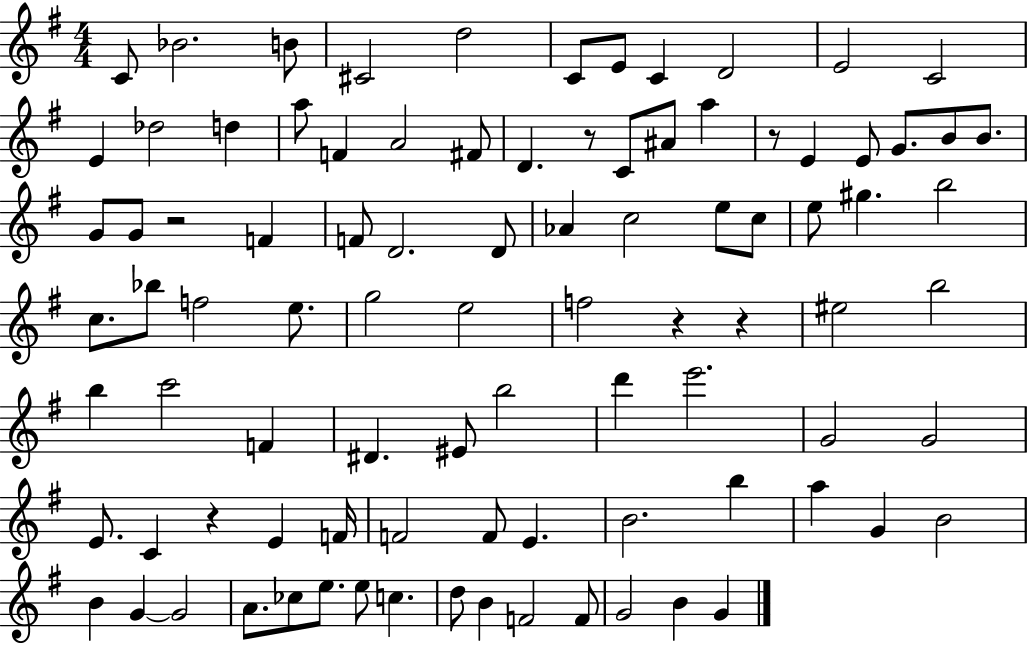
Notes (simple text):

C4/e Bb4/h. B4/e C#4/h D5/h C4/e E4/e C4/q D4/h E4/h C4/h E4/q Db5/h D5/q A5/e F4/q A4/h F#4/e D4/q. R/e C4/e A#4/e A5/q R/e E4/q E4/e G4/e. B4/e B4/e. G4/e G4/e R/h F4/q F4/e D4/h. D4/e Ab4/q C5/h E5/e C5/e E5/e G#5/q. B5/h C5/e. Bb5/e F5/h E5/e. G5/h E5/h F5/h R/q R/q E#5/h B5/h B5/q C6/h F4/q D#4/q. E#4/e B5/h D6/q E6/h. G4/h G4/h E4/e. C4/q R/q E4/q F4/s F4/h F4/e E4/q. B4/h. B5/q A5/q G4/q B4/h B4/q G4/q G4/h A4/e. Cb5/e E5/e. E5/e C5/q. D5/e B4/q F4/h F4/e G4/h B4/q G4/q